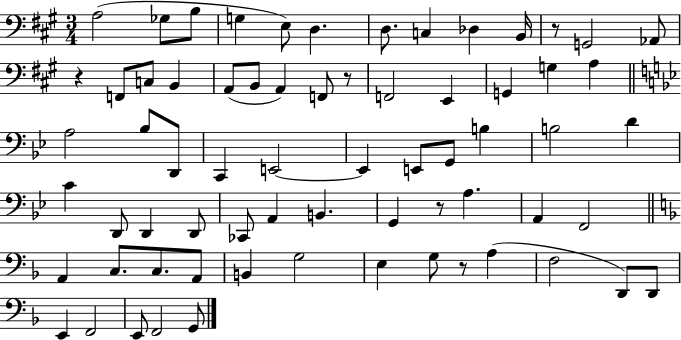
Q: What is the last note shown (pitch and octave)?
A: G2